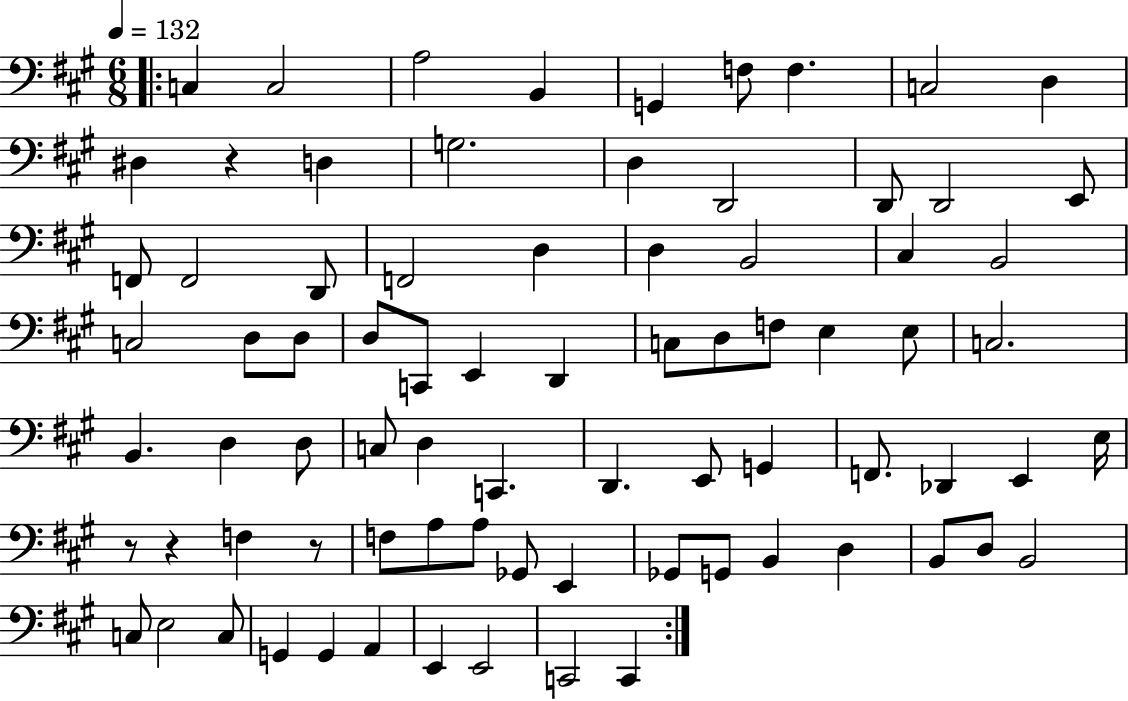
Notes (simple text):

C3/q C3/h A3/h B2/q G2/q F3/e F3/q. C3/h D3/q D#3/q R/q D3/q G3/h. D3/q D2/h D2/e D2/h E2/e F2/e F2/h D2/e F2/h D3/q D3/q B2/h C#3/q B2/h C3/h D3/e D3/e D3/e C2/e E2/q D2/q C3/e D3/e F3/e E3/q E3/e C3/h. B2/q. D3/q D3/e C3/e D3/q C2/q. D2/q. E2/e G2/q F2/e. Db2/q E2/q E3/s R/e R/q F3/q R/e F3/e A3/e A3/e Gb2/e E2/q Gb2/e G2/e B2/q D3/q B2/e D3/e B2/h C3/e E3/h C3/e G2/q G2/q A2/q E2/q E2/h C2/h C2/q